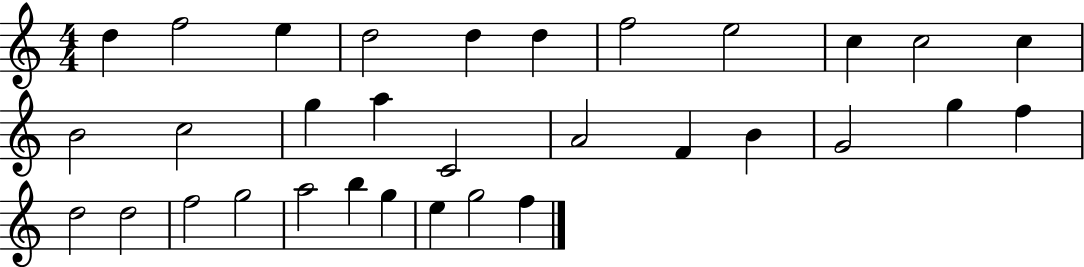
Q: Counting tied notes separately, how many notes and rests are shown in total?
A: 32